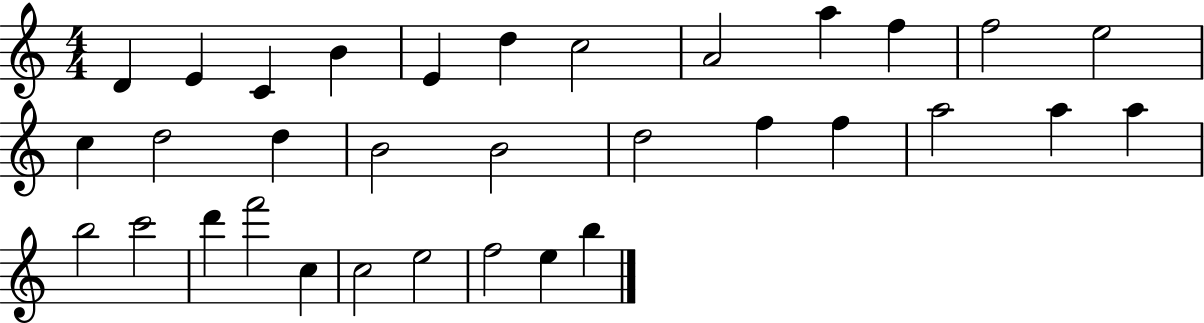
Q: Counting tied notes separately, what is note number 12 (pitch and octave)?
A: E5